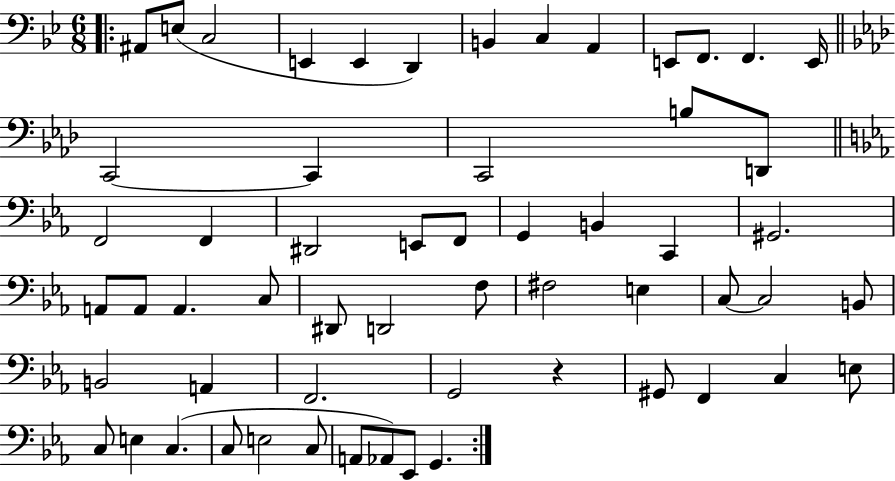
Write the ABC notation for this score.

X:1
T:
M:6/8
L:1/8
K:Bb clef=bass
|: ^A,, (=E, C,4 | =E,,2 =E,,2 D,,2) | =B,,2 C,2 A,,2 | =E,, F,,3/2 F,,3 =E,,/2 ||
K:Fm clef=bass
C,,4- C,,2 | C,,4 =B, =D,, ||
K:Eb clef=bass
F,,4 F,,2 | ^D,,4 =E,, F,, | G,,2 =B,,2 C,,2 | ^G,,6 |
=A,, =A,, =A,,3 C, | ^D,, =D,,4 F, | ^F,4 =E,2 | C,- C,4 =B,, |
=B,,4 =A,,2 | F,,6 | G,,4 z2 | ^G,, F,,2 C,2 =E, |
C, =E,2 (C,3 | C, =E,4 C, | =A,, _A,,) E,, G,,3 :|